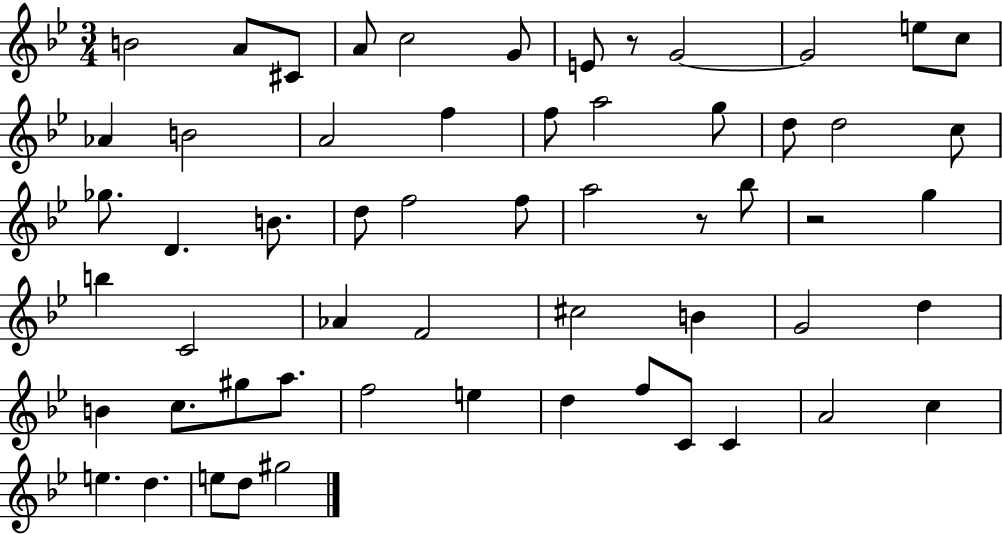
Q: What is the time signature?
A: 3/4